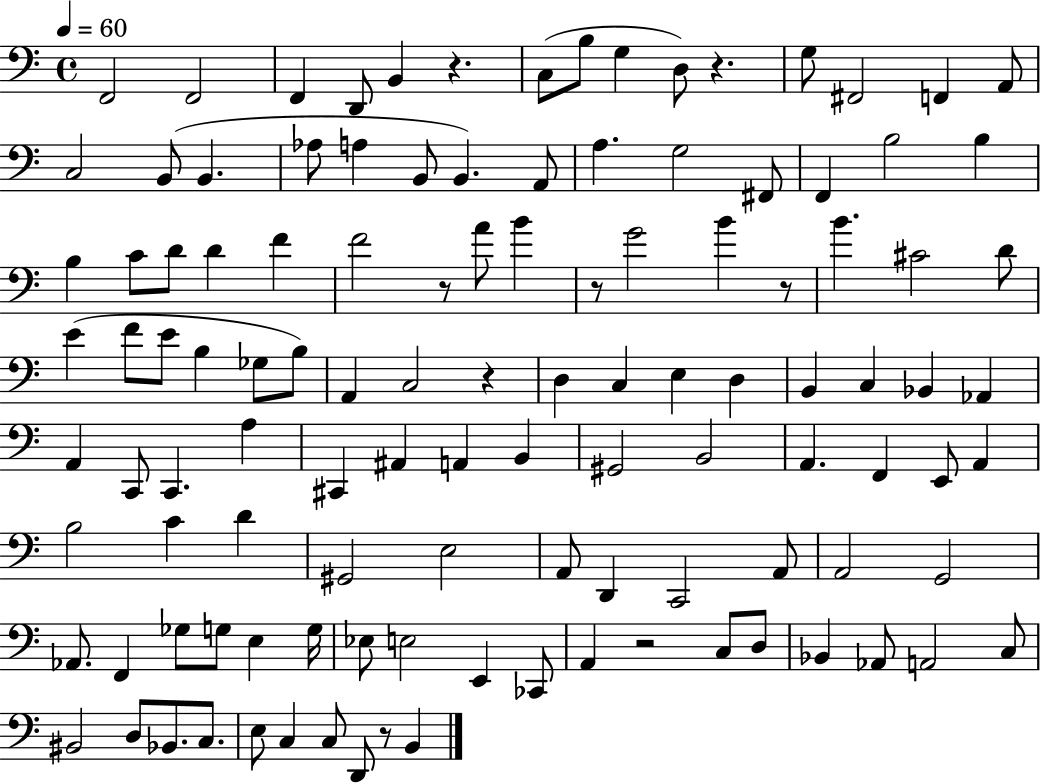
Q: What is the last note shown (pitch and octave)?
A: B2